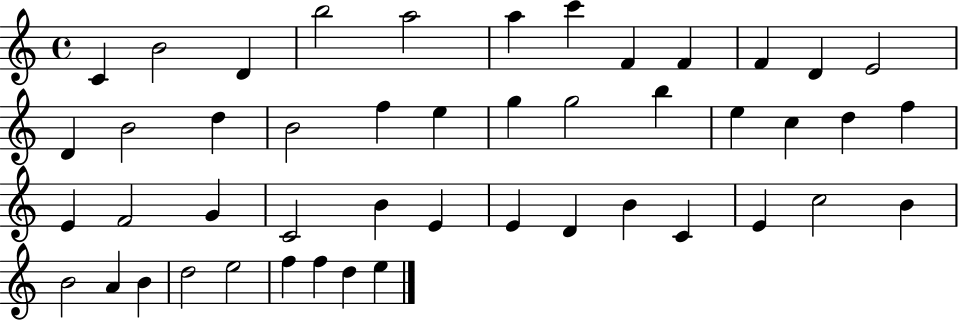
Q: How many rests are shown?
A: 0